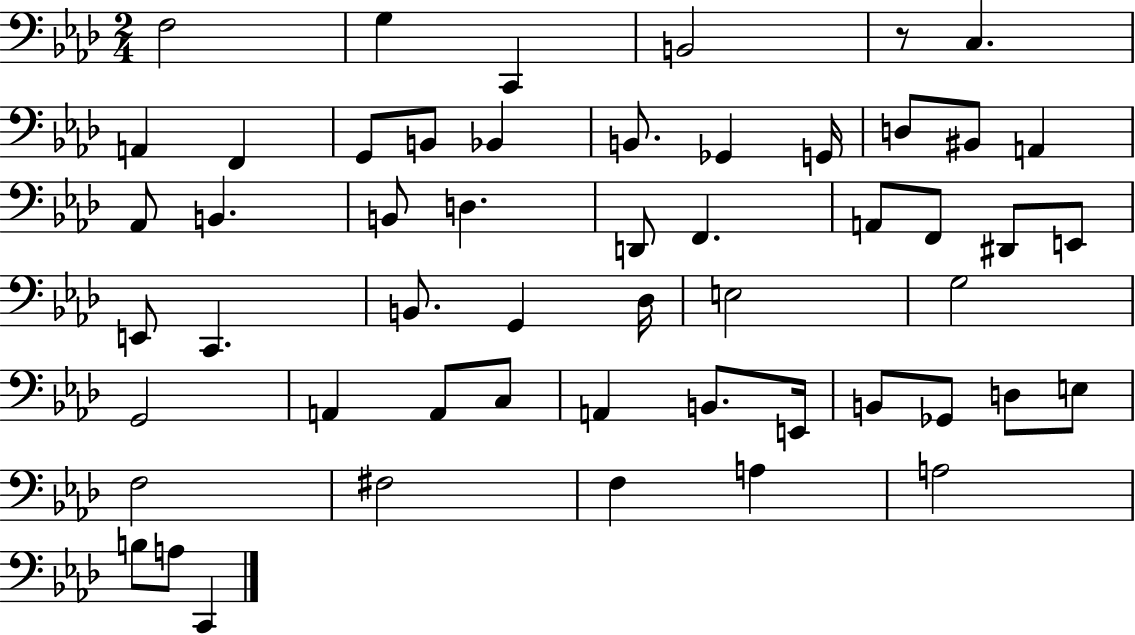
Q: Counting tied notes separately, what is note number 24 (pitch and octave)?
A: F2